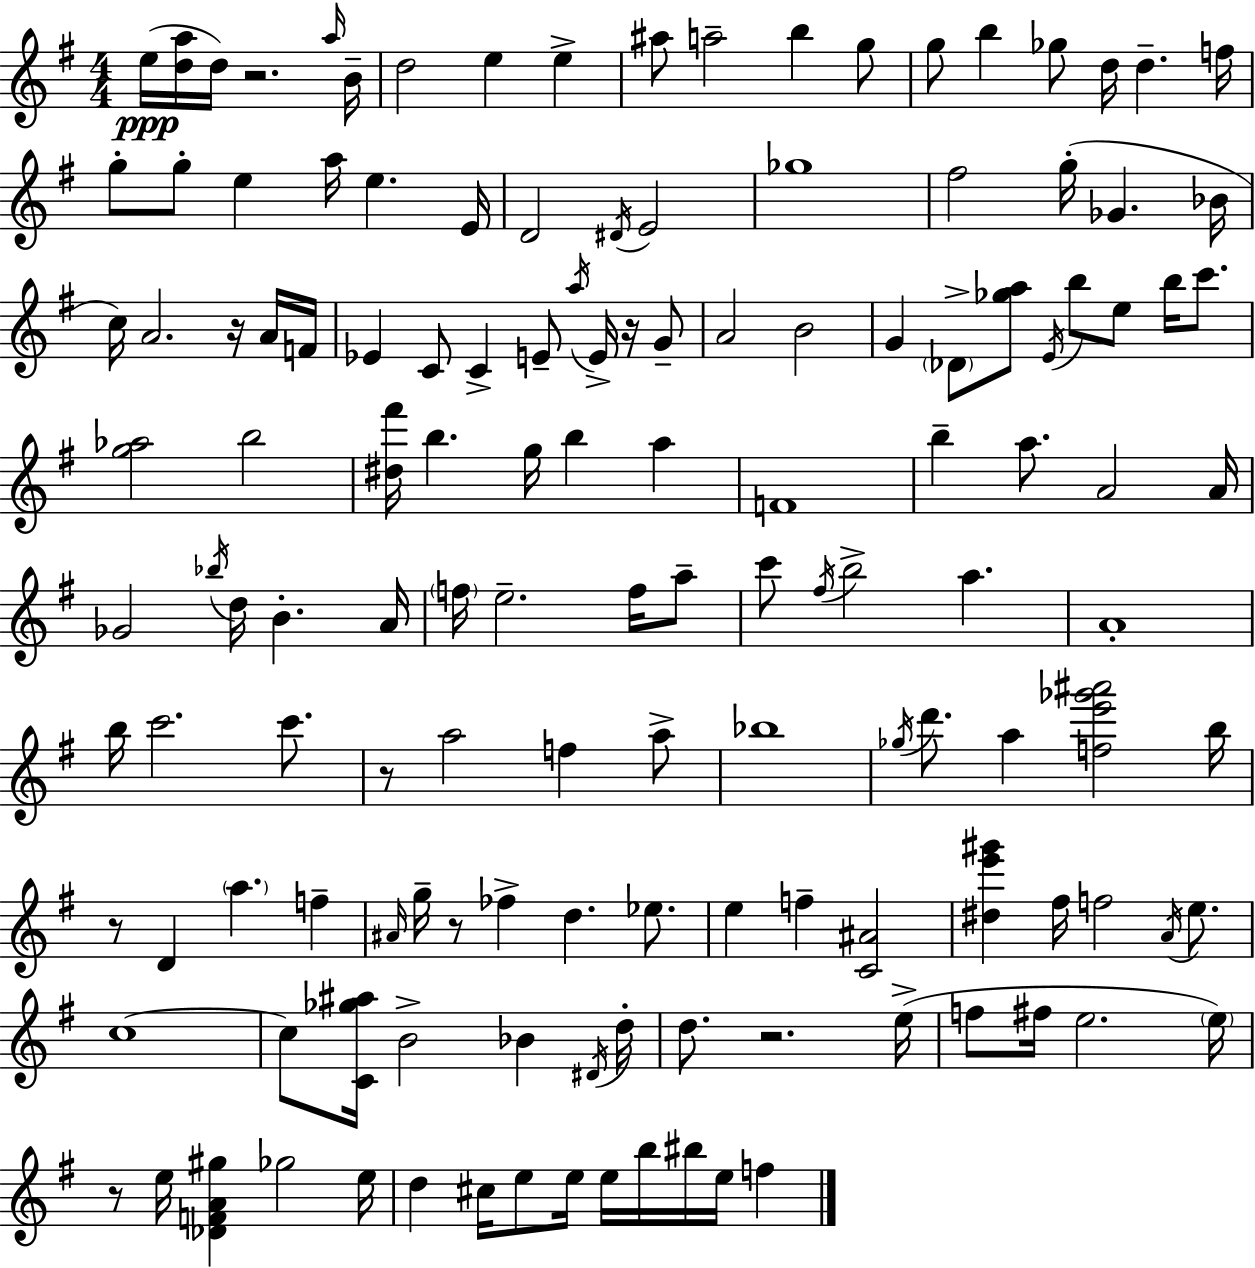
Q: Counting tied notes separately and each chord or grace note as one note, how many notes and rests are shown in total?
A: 141